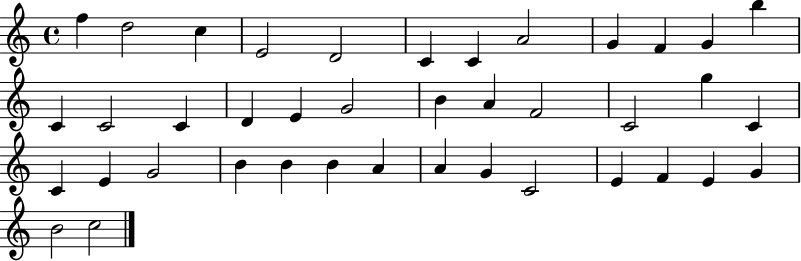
X:1
T:
M:C
L:1/8
K:C
f2 d4 c2 | E4 D4 | C2 C2 A4 | G2 F2 G2 b2 |
C2 C4 C2 | D2 E2 G4 | B2 A2 F4 | C4 g2 C2 |
C2 E2 G4 | B2 B2 B2 A2 | A2 G2 C4 | E2 F2 E2 G2 |
B4 c4 |]